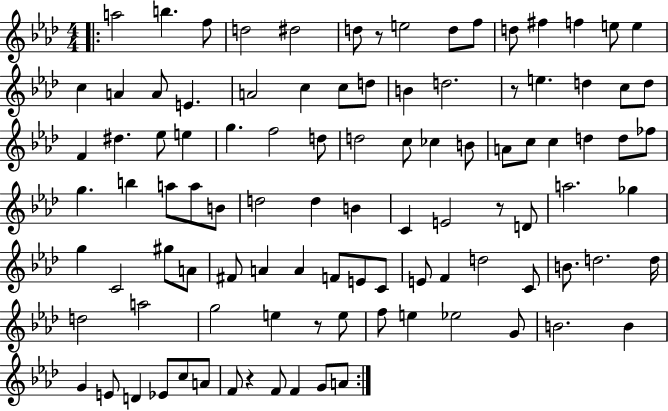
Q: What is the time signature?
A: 4/4